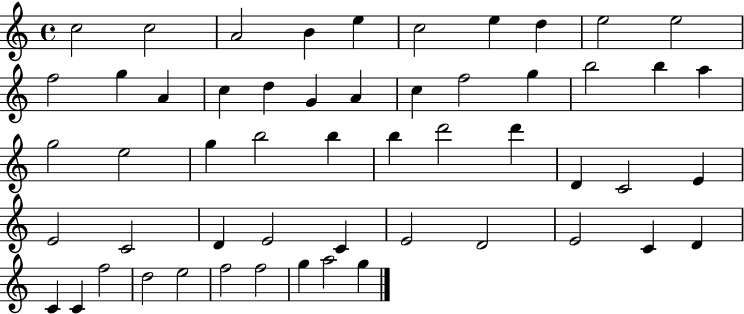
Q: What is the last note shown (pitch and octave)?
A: G5